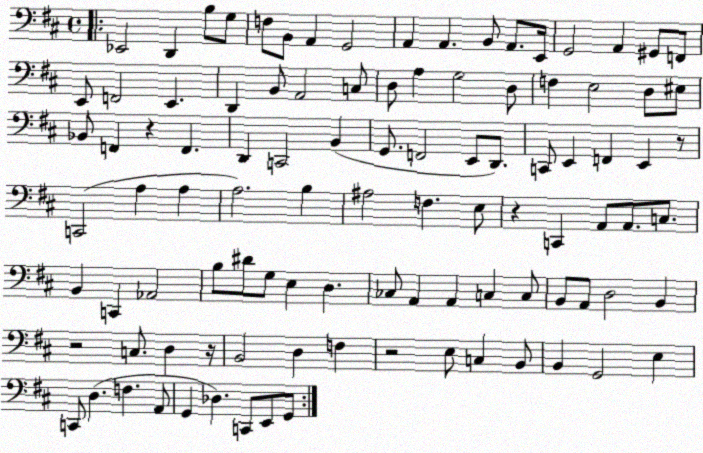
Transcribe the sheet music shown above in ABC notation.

X:1
T:
M:C
L:1/8
K:D clef=bass
|: _E,,4 D,,2 B, G, | =F, B,, A,,2 G,,4 | A,,2 A,,3 B,, A,,3/2 E,,/2 | G,,4 A,,2 ^G,, =F,, |
E,, =F,,4 E,,3 | D,,2 B,, A,,4 =C, | D, A,2 G,4 D, | =F,2 E,4 D, ^E, |
_B,, =F,,2 z2 =F,,3 | D,,2 =C,,4 (B,,2 | G,,3/2 =F,,4 E,, D,,3/2) | =C,, E,,2 =F,,2 E,,2 z |
(=C,,4 A,2 A,2 | A,6) B,2 | ^A,4 =F,3 E, | z2 =C,,2 A,, A,,3/2 =C,3/2 |
B,,2 =C,,2 _A,,4 | B, ^D G, E,2 =D,3 | _C, A,,2 A,,2 =C,2 =C, | B,, A,, D,4 B,,2 |
z4 =C,3/2 D,2 z/2 | B,,4 D,2 =F,2 | z4 E, =C,2 B,, | B,,2 G,,4 E,2 |
=C,, (D,3 =F,3 A,, | G,,2 _D,3) =C,, E,, G,, :|